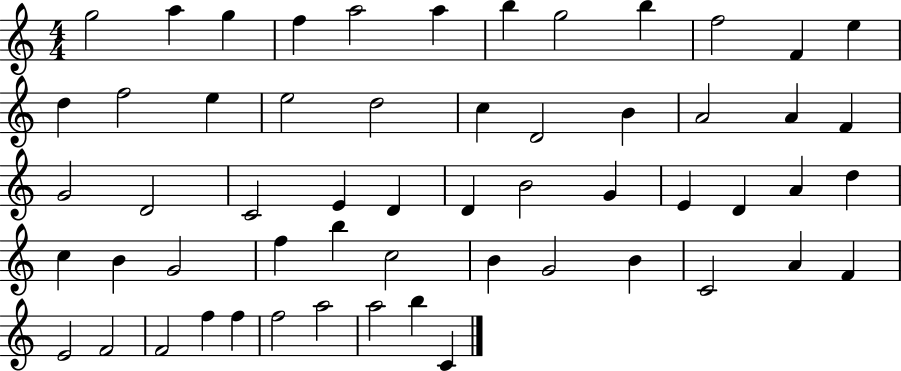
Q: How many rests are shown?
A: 0